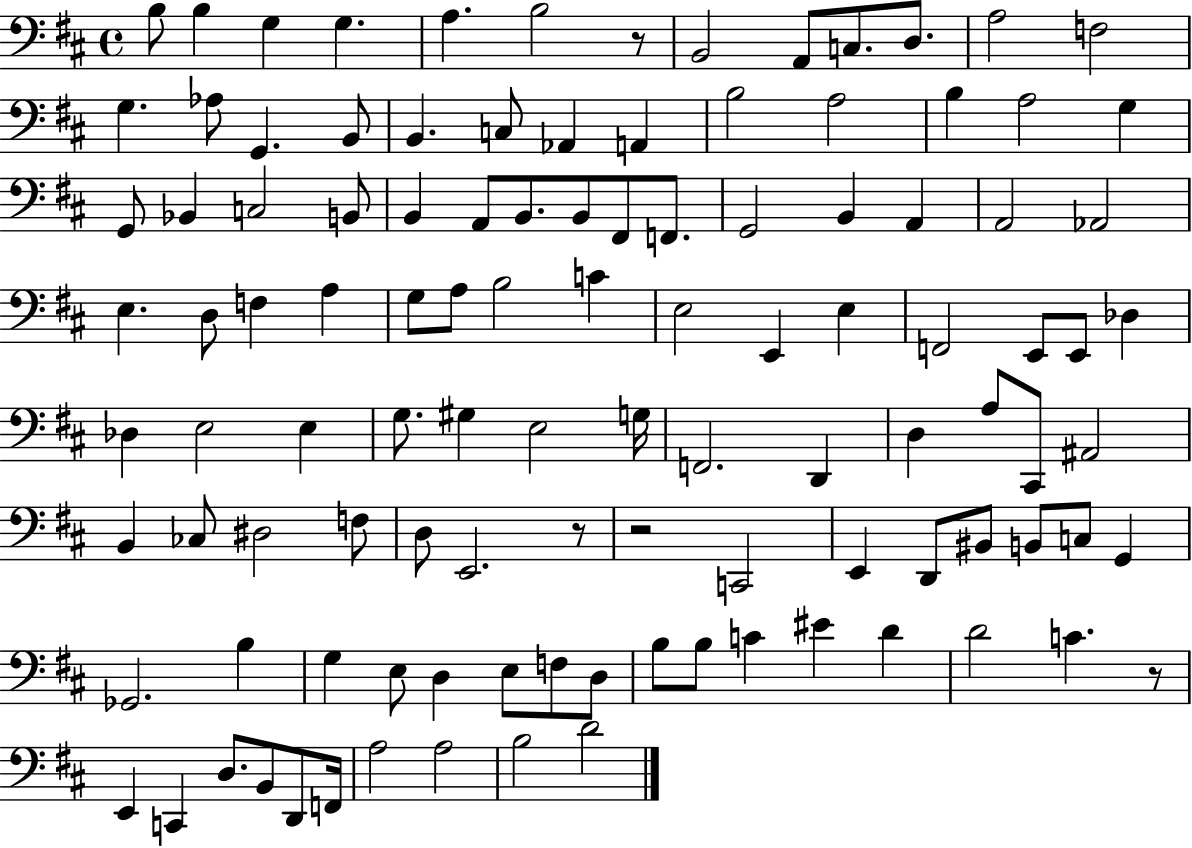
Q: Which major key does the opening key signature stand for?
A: D major